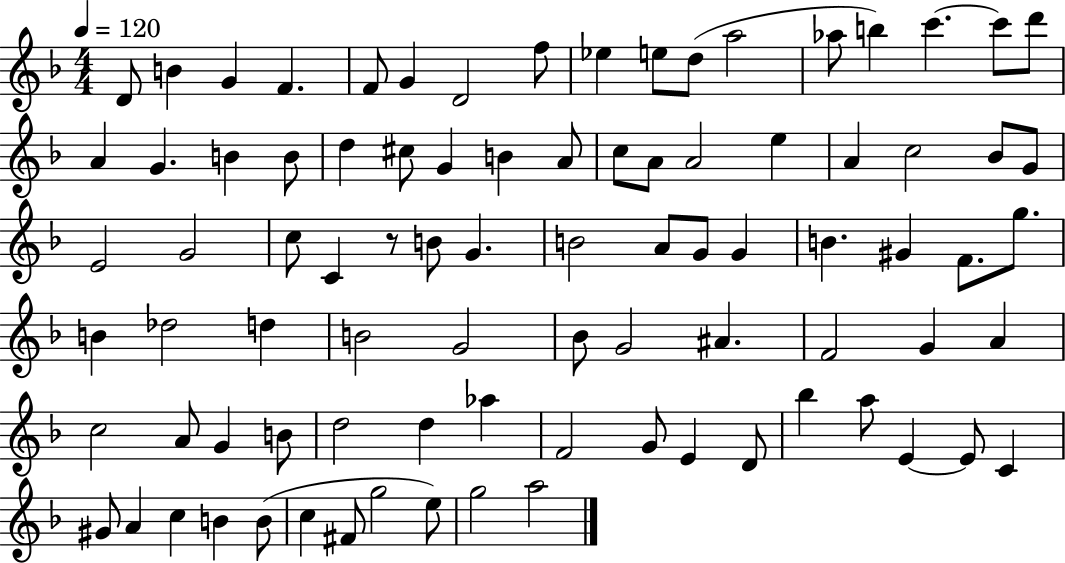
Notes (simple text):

D4/e B4/q G4/q F4/q. F4/e G4/q D4/h F5/e Eb5/q E5/e D5/e A5/h Ab5/e B5/q C6/q. C6/e D6/e A4/q G4/q. B4/q B4/e D5/q C#5/e G4/q B4/q A4/e C5/e A4/e A4/h E5/q A4/q C5/h Bb4/e G4/e E4/h G4/h C5/e C4/q R/e B4/e G4/q. B4/h A4/e G4/e G4/q B4/q. G#4/q F4/e. G5/e. B4/q Db5/h D5/q B4/h G4/h Bb4/e G4/h A#4/q. F4/h G4/q A4/q C5/h A4/e G4/q B4/e D5/h D5/q Ab5/q F4/h G4/e E4/q D4/e Bb5/q A5/e E4/q E4/e C4/q G#4/e A4/q C5/q B4/q B4/e C5/q F#4/e G5/h E5/e G5/h A5/h